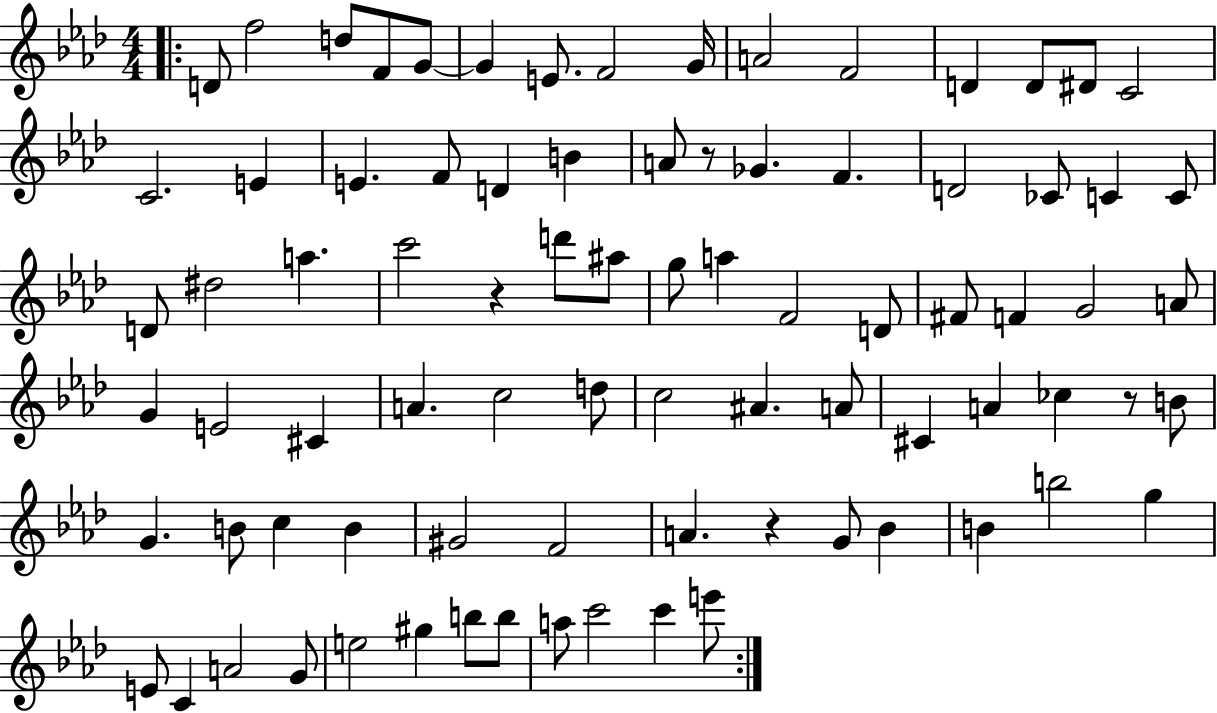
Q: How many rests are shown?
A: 4